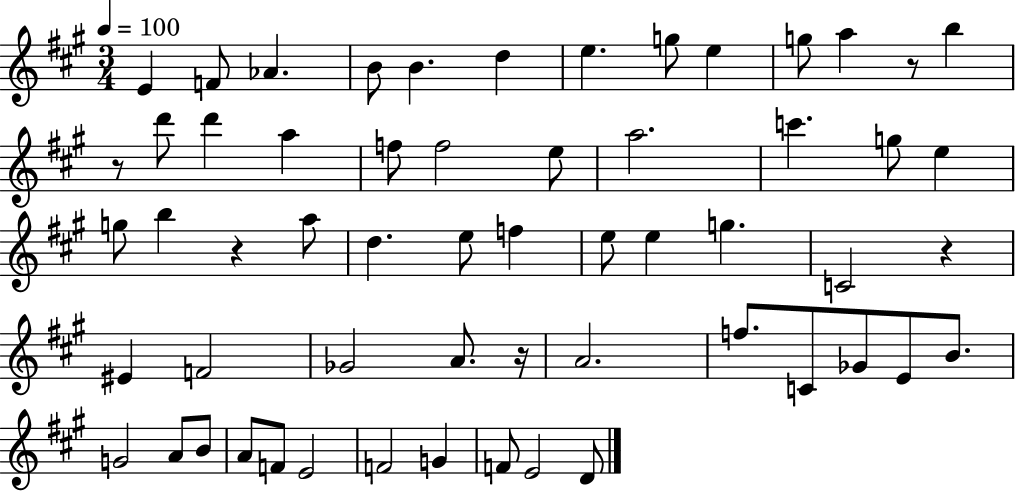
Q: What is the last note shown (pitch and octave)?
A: D4